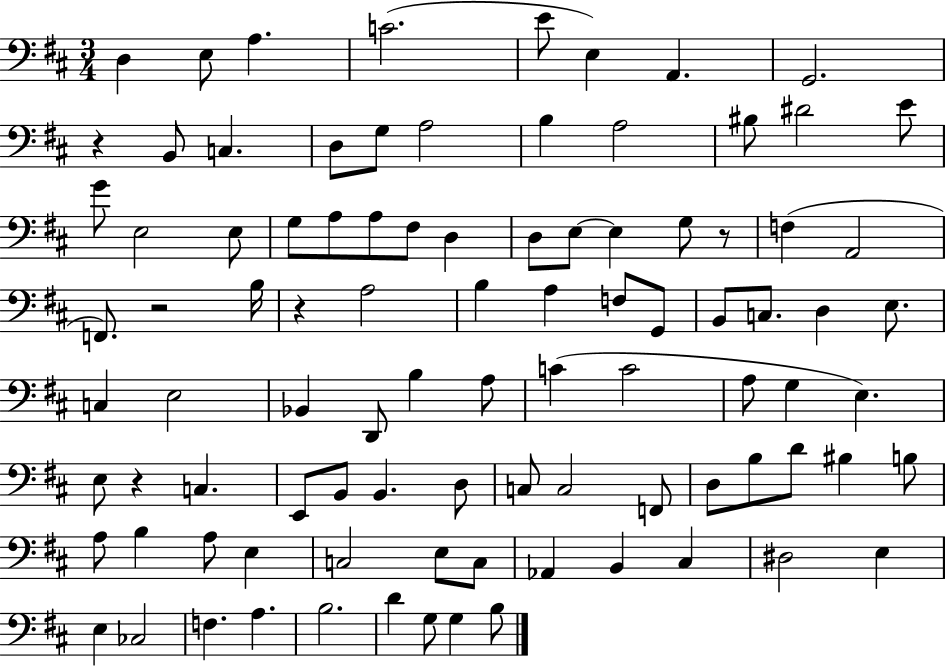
{
  \clef bass
  \numericTimeSignature
  \time 3/4
  \key d \major
  d4 e8 a4. | c'2.( | e'8 e4) a,4. | g,2. | \break r4 b,8 c4. | d8 g8 a2 | b4 a2 | bis8 dis'2 e'8 | \break g'8 e2 e8 | g8 a8 a8 fis8 d4 | d8 e8~ e4 g8 r8 | f4( a,2 | \break f,8.) r2 b16 | r4 a2 | b4 a4 f8 g,8 | b,8 c8. d4 e8. | \break c4 e2 | bes,4 d,8 b4 a8 | c'4( c'2 | a8 g4 e4.) | \break e8 r4 c4. | e,8 b,8 b,4. d8 | c8 c2 f,8 | d8 b8 d'8 bis4 b8 | \break a8 b4 a8 e4 | c2 e8 c8 | aes,4 b,4 cis4 | dis2 e4 | \break e4 ces2 | f4. a4. | b2. | d'4 g8 g4 b8 | \break \bar "|."
}